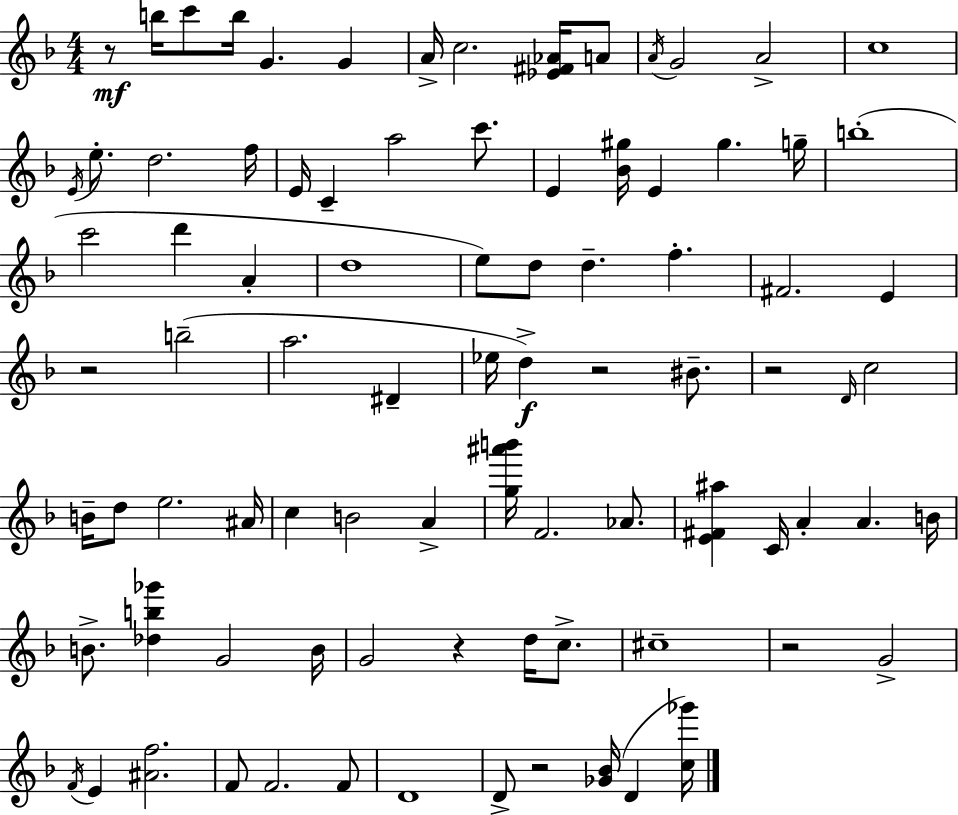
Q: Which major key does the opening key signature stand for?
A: F major